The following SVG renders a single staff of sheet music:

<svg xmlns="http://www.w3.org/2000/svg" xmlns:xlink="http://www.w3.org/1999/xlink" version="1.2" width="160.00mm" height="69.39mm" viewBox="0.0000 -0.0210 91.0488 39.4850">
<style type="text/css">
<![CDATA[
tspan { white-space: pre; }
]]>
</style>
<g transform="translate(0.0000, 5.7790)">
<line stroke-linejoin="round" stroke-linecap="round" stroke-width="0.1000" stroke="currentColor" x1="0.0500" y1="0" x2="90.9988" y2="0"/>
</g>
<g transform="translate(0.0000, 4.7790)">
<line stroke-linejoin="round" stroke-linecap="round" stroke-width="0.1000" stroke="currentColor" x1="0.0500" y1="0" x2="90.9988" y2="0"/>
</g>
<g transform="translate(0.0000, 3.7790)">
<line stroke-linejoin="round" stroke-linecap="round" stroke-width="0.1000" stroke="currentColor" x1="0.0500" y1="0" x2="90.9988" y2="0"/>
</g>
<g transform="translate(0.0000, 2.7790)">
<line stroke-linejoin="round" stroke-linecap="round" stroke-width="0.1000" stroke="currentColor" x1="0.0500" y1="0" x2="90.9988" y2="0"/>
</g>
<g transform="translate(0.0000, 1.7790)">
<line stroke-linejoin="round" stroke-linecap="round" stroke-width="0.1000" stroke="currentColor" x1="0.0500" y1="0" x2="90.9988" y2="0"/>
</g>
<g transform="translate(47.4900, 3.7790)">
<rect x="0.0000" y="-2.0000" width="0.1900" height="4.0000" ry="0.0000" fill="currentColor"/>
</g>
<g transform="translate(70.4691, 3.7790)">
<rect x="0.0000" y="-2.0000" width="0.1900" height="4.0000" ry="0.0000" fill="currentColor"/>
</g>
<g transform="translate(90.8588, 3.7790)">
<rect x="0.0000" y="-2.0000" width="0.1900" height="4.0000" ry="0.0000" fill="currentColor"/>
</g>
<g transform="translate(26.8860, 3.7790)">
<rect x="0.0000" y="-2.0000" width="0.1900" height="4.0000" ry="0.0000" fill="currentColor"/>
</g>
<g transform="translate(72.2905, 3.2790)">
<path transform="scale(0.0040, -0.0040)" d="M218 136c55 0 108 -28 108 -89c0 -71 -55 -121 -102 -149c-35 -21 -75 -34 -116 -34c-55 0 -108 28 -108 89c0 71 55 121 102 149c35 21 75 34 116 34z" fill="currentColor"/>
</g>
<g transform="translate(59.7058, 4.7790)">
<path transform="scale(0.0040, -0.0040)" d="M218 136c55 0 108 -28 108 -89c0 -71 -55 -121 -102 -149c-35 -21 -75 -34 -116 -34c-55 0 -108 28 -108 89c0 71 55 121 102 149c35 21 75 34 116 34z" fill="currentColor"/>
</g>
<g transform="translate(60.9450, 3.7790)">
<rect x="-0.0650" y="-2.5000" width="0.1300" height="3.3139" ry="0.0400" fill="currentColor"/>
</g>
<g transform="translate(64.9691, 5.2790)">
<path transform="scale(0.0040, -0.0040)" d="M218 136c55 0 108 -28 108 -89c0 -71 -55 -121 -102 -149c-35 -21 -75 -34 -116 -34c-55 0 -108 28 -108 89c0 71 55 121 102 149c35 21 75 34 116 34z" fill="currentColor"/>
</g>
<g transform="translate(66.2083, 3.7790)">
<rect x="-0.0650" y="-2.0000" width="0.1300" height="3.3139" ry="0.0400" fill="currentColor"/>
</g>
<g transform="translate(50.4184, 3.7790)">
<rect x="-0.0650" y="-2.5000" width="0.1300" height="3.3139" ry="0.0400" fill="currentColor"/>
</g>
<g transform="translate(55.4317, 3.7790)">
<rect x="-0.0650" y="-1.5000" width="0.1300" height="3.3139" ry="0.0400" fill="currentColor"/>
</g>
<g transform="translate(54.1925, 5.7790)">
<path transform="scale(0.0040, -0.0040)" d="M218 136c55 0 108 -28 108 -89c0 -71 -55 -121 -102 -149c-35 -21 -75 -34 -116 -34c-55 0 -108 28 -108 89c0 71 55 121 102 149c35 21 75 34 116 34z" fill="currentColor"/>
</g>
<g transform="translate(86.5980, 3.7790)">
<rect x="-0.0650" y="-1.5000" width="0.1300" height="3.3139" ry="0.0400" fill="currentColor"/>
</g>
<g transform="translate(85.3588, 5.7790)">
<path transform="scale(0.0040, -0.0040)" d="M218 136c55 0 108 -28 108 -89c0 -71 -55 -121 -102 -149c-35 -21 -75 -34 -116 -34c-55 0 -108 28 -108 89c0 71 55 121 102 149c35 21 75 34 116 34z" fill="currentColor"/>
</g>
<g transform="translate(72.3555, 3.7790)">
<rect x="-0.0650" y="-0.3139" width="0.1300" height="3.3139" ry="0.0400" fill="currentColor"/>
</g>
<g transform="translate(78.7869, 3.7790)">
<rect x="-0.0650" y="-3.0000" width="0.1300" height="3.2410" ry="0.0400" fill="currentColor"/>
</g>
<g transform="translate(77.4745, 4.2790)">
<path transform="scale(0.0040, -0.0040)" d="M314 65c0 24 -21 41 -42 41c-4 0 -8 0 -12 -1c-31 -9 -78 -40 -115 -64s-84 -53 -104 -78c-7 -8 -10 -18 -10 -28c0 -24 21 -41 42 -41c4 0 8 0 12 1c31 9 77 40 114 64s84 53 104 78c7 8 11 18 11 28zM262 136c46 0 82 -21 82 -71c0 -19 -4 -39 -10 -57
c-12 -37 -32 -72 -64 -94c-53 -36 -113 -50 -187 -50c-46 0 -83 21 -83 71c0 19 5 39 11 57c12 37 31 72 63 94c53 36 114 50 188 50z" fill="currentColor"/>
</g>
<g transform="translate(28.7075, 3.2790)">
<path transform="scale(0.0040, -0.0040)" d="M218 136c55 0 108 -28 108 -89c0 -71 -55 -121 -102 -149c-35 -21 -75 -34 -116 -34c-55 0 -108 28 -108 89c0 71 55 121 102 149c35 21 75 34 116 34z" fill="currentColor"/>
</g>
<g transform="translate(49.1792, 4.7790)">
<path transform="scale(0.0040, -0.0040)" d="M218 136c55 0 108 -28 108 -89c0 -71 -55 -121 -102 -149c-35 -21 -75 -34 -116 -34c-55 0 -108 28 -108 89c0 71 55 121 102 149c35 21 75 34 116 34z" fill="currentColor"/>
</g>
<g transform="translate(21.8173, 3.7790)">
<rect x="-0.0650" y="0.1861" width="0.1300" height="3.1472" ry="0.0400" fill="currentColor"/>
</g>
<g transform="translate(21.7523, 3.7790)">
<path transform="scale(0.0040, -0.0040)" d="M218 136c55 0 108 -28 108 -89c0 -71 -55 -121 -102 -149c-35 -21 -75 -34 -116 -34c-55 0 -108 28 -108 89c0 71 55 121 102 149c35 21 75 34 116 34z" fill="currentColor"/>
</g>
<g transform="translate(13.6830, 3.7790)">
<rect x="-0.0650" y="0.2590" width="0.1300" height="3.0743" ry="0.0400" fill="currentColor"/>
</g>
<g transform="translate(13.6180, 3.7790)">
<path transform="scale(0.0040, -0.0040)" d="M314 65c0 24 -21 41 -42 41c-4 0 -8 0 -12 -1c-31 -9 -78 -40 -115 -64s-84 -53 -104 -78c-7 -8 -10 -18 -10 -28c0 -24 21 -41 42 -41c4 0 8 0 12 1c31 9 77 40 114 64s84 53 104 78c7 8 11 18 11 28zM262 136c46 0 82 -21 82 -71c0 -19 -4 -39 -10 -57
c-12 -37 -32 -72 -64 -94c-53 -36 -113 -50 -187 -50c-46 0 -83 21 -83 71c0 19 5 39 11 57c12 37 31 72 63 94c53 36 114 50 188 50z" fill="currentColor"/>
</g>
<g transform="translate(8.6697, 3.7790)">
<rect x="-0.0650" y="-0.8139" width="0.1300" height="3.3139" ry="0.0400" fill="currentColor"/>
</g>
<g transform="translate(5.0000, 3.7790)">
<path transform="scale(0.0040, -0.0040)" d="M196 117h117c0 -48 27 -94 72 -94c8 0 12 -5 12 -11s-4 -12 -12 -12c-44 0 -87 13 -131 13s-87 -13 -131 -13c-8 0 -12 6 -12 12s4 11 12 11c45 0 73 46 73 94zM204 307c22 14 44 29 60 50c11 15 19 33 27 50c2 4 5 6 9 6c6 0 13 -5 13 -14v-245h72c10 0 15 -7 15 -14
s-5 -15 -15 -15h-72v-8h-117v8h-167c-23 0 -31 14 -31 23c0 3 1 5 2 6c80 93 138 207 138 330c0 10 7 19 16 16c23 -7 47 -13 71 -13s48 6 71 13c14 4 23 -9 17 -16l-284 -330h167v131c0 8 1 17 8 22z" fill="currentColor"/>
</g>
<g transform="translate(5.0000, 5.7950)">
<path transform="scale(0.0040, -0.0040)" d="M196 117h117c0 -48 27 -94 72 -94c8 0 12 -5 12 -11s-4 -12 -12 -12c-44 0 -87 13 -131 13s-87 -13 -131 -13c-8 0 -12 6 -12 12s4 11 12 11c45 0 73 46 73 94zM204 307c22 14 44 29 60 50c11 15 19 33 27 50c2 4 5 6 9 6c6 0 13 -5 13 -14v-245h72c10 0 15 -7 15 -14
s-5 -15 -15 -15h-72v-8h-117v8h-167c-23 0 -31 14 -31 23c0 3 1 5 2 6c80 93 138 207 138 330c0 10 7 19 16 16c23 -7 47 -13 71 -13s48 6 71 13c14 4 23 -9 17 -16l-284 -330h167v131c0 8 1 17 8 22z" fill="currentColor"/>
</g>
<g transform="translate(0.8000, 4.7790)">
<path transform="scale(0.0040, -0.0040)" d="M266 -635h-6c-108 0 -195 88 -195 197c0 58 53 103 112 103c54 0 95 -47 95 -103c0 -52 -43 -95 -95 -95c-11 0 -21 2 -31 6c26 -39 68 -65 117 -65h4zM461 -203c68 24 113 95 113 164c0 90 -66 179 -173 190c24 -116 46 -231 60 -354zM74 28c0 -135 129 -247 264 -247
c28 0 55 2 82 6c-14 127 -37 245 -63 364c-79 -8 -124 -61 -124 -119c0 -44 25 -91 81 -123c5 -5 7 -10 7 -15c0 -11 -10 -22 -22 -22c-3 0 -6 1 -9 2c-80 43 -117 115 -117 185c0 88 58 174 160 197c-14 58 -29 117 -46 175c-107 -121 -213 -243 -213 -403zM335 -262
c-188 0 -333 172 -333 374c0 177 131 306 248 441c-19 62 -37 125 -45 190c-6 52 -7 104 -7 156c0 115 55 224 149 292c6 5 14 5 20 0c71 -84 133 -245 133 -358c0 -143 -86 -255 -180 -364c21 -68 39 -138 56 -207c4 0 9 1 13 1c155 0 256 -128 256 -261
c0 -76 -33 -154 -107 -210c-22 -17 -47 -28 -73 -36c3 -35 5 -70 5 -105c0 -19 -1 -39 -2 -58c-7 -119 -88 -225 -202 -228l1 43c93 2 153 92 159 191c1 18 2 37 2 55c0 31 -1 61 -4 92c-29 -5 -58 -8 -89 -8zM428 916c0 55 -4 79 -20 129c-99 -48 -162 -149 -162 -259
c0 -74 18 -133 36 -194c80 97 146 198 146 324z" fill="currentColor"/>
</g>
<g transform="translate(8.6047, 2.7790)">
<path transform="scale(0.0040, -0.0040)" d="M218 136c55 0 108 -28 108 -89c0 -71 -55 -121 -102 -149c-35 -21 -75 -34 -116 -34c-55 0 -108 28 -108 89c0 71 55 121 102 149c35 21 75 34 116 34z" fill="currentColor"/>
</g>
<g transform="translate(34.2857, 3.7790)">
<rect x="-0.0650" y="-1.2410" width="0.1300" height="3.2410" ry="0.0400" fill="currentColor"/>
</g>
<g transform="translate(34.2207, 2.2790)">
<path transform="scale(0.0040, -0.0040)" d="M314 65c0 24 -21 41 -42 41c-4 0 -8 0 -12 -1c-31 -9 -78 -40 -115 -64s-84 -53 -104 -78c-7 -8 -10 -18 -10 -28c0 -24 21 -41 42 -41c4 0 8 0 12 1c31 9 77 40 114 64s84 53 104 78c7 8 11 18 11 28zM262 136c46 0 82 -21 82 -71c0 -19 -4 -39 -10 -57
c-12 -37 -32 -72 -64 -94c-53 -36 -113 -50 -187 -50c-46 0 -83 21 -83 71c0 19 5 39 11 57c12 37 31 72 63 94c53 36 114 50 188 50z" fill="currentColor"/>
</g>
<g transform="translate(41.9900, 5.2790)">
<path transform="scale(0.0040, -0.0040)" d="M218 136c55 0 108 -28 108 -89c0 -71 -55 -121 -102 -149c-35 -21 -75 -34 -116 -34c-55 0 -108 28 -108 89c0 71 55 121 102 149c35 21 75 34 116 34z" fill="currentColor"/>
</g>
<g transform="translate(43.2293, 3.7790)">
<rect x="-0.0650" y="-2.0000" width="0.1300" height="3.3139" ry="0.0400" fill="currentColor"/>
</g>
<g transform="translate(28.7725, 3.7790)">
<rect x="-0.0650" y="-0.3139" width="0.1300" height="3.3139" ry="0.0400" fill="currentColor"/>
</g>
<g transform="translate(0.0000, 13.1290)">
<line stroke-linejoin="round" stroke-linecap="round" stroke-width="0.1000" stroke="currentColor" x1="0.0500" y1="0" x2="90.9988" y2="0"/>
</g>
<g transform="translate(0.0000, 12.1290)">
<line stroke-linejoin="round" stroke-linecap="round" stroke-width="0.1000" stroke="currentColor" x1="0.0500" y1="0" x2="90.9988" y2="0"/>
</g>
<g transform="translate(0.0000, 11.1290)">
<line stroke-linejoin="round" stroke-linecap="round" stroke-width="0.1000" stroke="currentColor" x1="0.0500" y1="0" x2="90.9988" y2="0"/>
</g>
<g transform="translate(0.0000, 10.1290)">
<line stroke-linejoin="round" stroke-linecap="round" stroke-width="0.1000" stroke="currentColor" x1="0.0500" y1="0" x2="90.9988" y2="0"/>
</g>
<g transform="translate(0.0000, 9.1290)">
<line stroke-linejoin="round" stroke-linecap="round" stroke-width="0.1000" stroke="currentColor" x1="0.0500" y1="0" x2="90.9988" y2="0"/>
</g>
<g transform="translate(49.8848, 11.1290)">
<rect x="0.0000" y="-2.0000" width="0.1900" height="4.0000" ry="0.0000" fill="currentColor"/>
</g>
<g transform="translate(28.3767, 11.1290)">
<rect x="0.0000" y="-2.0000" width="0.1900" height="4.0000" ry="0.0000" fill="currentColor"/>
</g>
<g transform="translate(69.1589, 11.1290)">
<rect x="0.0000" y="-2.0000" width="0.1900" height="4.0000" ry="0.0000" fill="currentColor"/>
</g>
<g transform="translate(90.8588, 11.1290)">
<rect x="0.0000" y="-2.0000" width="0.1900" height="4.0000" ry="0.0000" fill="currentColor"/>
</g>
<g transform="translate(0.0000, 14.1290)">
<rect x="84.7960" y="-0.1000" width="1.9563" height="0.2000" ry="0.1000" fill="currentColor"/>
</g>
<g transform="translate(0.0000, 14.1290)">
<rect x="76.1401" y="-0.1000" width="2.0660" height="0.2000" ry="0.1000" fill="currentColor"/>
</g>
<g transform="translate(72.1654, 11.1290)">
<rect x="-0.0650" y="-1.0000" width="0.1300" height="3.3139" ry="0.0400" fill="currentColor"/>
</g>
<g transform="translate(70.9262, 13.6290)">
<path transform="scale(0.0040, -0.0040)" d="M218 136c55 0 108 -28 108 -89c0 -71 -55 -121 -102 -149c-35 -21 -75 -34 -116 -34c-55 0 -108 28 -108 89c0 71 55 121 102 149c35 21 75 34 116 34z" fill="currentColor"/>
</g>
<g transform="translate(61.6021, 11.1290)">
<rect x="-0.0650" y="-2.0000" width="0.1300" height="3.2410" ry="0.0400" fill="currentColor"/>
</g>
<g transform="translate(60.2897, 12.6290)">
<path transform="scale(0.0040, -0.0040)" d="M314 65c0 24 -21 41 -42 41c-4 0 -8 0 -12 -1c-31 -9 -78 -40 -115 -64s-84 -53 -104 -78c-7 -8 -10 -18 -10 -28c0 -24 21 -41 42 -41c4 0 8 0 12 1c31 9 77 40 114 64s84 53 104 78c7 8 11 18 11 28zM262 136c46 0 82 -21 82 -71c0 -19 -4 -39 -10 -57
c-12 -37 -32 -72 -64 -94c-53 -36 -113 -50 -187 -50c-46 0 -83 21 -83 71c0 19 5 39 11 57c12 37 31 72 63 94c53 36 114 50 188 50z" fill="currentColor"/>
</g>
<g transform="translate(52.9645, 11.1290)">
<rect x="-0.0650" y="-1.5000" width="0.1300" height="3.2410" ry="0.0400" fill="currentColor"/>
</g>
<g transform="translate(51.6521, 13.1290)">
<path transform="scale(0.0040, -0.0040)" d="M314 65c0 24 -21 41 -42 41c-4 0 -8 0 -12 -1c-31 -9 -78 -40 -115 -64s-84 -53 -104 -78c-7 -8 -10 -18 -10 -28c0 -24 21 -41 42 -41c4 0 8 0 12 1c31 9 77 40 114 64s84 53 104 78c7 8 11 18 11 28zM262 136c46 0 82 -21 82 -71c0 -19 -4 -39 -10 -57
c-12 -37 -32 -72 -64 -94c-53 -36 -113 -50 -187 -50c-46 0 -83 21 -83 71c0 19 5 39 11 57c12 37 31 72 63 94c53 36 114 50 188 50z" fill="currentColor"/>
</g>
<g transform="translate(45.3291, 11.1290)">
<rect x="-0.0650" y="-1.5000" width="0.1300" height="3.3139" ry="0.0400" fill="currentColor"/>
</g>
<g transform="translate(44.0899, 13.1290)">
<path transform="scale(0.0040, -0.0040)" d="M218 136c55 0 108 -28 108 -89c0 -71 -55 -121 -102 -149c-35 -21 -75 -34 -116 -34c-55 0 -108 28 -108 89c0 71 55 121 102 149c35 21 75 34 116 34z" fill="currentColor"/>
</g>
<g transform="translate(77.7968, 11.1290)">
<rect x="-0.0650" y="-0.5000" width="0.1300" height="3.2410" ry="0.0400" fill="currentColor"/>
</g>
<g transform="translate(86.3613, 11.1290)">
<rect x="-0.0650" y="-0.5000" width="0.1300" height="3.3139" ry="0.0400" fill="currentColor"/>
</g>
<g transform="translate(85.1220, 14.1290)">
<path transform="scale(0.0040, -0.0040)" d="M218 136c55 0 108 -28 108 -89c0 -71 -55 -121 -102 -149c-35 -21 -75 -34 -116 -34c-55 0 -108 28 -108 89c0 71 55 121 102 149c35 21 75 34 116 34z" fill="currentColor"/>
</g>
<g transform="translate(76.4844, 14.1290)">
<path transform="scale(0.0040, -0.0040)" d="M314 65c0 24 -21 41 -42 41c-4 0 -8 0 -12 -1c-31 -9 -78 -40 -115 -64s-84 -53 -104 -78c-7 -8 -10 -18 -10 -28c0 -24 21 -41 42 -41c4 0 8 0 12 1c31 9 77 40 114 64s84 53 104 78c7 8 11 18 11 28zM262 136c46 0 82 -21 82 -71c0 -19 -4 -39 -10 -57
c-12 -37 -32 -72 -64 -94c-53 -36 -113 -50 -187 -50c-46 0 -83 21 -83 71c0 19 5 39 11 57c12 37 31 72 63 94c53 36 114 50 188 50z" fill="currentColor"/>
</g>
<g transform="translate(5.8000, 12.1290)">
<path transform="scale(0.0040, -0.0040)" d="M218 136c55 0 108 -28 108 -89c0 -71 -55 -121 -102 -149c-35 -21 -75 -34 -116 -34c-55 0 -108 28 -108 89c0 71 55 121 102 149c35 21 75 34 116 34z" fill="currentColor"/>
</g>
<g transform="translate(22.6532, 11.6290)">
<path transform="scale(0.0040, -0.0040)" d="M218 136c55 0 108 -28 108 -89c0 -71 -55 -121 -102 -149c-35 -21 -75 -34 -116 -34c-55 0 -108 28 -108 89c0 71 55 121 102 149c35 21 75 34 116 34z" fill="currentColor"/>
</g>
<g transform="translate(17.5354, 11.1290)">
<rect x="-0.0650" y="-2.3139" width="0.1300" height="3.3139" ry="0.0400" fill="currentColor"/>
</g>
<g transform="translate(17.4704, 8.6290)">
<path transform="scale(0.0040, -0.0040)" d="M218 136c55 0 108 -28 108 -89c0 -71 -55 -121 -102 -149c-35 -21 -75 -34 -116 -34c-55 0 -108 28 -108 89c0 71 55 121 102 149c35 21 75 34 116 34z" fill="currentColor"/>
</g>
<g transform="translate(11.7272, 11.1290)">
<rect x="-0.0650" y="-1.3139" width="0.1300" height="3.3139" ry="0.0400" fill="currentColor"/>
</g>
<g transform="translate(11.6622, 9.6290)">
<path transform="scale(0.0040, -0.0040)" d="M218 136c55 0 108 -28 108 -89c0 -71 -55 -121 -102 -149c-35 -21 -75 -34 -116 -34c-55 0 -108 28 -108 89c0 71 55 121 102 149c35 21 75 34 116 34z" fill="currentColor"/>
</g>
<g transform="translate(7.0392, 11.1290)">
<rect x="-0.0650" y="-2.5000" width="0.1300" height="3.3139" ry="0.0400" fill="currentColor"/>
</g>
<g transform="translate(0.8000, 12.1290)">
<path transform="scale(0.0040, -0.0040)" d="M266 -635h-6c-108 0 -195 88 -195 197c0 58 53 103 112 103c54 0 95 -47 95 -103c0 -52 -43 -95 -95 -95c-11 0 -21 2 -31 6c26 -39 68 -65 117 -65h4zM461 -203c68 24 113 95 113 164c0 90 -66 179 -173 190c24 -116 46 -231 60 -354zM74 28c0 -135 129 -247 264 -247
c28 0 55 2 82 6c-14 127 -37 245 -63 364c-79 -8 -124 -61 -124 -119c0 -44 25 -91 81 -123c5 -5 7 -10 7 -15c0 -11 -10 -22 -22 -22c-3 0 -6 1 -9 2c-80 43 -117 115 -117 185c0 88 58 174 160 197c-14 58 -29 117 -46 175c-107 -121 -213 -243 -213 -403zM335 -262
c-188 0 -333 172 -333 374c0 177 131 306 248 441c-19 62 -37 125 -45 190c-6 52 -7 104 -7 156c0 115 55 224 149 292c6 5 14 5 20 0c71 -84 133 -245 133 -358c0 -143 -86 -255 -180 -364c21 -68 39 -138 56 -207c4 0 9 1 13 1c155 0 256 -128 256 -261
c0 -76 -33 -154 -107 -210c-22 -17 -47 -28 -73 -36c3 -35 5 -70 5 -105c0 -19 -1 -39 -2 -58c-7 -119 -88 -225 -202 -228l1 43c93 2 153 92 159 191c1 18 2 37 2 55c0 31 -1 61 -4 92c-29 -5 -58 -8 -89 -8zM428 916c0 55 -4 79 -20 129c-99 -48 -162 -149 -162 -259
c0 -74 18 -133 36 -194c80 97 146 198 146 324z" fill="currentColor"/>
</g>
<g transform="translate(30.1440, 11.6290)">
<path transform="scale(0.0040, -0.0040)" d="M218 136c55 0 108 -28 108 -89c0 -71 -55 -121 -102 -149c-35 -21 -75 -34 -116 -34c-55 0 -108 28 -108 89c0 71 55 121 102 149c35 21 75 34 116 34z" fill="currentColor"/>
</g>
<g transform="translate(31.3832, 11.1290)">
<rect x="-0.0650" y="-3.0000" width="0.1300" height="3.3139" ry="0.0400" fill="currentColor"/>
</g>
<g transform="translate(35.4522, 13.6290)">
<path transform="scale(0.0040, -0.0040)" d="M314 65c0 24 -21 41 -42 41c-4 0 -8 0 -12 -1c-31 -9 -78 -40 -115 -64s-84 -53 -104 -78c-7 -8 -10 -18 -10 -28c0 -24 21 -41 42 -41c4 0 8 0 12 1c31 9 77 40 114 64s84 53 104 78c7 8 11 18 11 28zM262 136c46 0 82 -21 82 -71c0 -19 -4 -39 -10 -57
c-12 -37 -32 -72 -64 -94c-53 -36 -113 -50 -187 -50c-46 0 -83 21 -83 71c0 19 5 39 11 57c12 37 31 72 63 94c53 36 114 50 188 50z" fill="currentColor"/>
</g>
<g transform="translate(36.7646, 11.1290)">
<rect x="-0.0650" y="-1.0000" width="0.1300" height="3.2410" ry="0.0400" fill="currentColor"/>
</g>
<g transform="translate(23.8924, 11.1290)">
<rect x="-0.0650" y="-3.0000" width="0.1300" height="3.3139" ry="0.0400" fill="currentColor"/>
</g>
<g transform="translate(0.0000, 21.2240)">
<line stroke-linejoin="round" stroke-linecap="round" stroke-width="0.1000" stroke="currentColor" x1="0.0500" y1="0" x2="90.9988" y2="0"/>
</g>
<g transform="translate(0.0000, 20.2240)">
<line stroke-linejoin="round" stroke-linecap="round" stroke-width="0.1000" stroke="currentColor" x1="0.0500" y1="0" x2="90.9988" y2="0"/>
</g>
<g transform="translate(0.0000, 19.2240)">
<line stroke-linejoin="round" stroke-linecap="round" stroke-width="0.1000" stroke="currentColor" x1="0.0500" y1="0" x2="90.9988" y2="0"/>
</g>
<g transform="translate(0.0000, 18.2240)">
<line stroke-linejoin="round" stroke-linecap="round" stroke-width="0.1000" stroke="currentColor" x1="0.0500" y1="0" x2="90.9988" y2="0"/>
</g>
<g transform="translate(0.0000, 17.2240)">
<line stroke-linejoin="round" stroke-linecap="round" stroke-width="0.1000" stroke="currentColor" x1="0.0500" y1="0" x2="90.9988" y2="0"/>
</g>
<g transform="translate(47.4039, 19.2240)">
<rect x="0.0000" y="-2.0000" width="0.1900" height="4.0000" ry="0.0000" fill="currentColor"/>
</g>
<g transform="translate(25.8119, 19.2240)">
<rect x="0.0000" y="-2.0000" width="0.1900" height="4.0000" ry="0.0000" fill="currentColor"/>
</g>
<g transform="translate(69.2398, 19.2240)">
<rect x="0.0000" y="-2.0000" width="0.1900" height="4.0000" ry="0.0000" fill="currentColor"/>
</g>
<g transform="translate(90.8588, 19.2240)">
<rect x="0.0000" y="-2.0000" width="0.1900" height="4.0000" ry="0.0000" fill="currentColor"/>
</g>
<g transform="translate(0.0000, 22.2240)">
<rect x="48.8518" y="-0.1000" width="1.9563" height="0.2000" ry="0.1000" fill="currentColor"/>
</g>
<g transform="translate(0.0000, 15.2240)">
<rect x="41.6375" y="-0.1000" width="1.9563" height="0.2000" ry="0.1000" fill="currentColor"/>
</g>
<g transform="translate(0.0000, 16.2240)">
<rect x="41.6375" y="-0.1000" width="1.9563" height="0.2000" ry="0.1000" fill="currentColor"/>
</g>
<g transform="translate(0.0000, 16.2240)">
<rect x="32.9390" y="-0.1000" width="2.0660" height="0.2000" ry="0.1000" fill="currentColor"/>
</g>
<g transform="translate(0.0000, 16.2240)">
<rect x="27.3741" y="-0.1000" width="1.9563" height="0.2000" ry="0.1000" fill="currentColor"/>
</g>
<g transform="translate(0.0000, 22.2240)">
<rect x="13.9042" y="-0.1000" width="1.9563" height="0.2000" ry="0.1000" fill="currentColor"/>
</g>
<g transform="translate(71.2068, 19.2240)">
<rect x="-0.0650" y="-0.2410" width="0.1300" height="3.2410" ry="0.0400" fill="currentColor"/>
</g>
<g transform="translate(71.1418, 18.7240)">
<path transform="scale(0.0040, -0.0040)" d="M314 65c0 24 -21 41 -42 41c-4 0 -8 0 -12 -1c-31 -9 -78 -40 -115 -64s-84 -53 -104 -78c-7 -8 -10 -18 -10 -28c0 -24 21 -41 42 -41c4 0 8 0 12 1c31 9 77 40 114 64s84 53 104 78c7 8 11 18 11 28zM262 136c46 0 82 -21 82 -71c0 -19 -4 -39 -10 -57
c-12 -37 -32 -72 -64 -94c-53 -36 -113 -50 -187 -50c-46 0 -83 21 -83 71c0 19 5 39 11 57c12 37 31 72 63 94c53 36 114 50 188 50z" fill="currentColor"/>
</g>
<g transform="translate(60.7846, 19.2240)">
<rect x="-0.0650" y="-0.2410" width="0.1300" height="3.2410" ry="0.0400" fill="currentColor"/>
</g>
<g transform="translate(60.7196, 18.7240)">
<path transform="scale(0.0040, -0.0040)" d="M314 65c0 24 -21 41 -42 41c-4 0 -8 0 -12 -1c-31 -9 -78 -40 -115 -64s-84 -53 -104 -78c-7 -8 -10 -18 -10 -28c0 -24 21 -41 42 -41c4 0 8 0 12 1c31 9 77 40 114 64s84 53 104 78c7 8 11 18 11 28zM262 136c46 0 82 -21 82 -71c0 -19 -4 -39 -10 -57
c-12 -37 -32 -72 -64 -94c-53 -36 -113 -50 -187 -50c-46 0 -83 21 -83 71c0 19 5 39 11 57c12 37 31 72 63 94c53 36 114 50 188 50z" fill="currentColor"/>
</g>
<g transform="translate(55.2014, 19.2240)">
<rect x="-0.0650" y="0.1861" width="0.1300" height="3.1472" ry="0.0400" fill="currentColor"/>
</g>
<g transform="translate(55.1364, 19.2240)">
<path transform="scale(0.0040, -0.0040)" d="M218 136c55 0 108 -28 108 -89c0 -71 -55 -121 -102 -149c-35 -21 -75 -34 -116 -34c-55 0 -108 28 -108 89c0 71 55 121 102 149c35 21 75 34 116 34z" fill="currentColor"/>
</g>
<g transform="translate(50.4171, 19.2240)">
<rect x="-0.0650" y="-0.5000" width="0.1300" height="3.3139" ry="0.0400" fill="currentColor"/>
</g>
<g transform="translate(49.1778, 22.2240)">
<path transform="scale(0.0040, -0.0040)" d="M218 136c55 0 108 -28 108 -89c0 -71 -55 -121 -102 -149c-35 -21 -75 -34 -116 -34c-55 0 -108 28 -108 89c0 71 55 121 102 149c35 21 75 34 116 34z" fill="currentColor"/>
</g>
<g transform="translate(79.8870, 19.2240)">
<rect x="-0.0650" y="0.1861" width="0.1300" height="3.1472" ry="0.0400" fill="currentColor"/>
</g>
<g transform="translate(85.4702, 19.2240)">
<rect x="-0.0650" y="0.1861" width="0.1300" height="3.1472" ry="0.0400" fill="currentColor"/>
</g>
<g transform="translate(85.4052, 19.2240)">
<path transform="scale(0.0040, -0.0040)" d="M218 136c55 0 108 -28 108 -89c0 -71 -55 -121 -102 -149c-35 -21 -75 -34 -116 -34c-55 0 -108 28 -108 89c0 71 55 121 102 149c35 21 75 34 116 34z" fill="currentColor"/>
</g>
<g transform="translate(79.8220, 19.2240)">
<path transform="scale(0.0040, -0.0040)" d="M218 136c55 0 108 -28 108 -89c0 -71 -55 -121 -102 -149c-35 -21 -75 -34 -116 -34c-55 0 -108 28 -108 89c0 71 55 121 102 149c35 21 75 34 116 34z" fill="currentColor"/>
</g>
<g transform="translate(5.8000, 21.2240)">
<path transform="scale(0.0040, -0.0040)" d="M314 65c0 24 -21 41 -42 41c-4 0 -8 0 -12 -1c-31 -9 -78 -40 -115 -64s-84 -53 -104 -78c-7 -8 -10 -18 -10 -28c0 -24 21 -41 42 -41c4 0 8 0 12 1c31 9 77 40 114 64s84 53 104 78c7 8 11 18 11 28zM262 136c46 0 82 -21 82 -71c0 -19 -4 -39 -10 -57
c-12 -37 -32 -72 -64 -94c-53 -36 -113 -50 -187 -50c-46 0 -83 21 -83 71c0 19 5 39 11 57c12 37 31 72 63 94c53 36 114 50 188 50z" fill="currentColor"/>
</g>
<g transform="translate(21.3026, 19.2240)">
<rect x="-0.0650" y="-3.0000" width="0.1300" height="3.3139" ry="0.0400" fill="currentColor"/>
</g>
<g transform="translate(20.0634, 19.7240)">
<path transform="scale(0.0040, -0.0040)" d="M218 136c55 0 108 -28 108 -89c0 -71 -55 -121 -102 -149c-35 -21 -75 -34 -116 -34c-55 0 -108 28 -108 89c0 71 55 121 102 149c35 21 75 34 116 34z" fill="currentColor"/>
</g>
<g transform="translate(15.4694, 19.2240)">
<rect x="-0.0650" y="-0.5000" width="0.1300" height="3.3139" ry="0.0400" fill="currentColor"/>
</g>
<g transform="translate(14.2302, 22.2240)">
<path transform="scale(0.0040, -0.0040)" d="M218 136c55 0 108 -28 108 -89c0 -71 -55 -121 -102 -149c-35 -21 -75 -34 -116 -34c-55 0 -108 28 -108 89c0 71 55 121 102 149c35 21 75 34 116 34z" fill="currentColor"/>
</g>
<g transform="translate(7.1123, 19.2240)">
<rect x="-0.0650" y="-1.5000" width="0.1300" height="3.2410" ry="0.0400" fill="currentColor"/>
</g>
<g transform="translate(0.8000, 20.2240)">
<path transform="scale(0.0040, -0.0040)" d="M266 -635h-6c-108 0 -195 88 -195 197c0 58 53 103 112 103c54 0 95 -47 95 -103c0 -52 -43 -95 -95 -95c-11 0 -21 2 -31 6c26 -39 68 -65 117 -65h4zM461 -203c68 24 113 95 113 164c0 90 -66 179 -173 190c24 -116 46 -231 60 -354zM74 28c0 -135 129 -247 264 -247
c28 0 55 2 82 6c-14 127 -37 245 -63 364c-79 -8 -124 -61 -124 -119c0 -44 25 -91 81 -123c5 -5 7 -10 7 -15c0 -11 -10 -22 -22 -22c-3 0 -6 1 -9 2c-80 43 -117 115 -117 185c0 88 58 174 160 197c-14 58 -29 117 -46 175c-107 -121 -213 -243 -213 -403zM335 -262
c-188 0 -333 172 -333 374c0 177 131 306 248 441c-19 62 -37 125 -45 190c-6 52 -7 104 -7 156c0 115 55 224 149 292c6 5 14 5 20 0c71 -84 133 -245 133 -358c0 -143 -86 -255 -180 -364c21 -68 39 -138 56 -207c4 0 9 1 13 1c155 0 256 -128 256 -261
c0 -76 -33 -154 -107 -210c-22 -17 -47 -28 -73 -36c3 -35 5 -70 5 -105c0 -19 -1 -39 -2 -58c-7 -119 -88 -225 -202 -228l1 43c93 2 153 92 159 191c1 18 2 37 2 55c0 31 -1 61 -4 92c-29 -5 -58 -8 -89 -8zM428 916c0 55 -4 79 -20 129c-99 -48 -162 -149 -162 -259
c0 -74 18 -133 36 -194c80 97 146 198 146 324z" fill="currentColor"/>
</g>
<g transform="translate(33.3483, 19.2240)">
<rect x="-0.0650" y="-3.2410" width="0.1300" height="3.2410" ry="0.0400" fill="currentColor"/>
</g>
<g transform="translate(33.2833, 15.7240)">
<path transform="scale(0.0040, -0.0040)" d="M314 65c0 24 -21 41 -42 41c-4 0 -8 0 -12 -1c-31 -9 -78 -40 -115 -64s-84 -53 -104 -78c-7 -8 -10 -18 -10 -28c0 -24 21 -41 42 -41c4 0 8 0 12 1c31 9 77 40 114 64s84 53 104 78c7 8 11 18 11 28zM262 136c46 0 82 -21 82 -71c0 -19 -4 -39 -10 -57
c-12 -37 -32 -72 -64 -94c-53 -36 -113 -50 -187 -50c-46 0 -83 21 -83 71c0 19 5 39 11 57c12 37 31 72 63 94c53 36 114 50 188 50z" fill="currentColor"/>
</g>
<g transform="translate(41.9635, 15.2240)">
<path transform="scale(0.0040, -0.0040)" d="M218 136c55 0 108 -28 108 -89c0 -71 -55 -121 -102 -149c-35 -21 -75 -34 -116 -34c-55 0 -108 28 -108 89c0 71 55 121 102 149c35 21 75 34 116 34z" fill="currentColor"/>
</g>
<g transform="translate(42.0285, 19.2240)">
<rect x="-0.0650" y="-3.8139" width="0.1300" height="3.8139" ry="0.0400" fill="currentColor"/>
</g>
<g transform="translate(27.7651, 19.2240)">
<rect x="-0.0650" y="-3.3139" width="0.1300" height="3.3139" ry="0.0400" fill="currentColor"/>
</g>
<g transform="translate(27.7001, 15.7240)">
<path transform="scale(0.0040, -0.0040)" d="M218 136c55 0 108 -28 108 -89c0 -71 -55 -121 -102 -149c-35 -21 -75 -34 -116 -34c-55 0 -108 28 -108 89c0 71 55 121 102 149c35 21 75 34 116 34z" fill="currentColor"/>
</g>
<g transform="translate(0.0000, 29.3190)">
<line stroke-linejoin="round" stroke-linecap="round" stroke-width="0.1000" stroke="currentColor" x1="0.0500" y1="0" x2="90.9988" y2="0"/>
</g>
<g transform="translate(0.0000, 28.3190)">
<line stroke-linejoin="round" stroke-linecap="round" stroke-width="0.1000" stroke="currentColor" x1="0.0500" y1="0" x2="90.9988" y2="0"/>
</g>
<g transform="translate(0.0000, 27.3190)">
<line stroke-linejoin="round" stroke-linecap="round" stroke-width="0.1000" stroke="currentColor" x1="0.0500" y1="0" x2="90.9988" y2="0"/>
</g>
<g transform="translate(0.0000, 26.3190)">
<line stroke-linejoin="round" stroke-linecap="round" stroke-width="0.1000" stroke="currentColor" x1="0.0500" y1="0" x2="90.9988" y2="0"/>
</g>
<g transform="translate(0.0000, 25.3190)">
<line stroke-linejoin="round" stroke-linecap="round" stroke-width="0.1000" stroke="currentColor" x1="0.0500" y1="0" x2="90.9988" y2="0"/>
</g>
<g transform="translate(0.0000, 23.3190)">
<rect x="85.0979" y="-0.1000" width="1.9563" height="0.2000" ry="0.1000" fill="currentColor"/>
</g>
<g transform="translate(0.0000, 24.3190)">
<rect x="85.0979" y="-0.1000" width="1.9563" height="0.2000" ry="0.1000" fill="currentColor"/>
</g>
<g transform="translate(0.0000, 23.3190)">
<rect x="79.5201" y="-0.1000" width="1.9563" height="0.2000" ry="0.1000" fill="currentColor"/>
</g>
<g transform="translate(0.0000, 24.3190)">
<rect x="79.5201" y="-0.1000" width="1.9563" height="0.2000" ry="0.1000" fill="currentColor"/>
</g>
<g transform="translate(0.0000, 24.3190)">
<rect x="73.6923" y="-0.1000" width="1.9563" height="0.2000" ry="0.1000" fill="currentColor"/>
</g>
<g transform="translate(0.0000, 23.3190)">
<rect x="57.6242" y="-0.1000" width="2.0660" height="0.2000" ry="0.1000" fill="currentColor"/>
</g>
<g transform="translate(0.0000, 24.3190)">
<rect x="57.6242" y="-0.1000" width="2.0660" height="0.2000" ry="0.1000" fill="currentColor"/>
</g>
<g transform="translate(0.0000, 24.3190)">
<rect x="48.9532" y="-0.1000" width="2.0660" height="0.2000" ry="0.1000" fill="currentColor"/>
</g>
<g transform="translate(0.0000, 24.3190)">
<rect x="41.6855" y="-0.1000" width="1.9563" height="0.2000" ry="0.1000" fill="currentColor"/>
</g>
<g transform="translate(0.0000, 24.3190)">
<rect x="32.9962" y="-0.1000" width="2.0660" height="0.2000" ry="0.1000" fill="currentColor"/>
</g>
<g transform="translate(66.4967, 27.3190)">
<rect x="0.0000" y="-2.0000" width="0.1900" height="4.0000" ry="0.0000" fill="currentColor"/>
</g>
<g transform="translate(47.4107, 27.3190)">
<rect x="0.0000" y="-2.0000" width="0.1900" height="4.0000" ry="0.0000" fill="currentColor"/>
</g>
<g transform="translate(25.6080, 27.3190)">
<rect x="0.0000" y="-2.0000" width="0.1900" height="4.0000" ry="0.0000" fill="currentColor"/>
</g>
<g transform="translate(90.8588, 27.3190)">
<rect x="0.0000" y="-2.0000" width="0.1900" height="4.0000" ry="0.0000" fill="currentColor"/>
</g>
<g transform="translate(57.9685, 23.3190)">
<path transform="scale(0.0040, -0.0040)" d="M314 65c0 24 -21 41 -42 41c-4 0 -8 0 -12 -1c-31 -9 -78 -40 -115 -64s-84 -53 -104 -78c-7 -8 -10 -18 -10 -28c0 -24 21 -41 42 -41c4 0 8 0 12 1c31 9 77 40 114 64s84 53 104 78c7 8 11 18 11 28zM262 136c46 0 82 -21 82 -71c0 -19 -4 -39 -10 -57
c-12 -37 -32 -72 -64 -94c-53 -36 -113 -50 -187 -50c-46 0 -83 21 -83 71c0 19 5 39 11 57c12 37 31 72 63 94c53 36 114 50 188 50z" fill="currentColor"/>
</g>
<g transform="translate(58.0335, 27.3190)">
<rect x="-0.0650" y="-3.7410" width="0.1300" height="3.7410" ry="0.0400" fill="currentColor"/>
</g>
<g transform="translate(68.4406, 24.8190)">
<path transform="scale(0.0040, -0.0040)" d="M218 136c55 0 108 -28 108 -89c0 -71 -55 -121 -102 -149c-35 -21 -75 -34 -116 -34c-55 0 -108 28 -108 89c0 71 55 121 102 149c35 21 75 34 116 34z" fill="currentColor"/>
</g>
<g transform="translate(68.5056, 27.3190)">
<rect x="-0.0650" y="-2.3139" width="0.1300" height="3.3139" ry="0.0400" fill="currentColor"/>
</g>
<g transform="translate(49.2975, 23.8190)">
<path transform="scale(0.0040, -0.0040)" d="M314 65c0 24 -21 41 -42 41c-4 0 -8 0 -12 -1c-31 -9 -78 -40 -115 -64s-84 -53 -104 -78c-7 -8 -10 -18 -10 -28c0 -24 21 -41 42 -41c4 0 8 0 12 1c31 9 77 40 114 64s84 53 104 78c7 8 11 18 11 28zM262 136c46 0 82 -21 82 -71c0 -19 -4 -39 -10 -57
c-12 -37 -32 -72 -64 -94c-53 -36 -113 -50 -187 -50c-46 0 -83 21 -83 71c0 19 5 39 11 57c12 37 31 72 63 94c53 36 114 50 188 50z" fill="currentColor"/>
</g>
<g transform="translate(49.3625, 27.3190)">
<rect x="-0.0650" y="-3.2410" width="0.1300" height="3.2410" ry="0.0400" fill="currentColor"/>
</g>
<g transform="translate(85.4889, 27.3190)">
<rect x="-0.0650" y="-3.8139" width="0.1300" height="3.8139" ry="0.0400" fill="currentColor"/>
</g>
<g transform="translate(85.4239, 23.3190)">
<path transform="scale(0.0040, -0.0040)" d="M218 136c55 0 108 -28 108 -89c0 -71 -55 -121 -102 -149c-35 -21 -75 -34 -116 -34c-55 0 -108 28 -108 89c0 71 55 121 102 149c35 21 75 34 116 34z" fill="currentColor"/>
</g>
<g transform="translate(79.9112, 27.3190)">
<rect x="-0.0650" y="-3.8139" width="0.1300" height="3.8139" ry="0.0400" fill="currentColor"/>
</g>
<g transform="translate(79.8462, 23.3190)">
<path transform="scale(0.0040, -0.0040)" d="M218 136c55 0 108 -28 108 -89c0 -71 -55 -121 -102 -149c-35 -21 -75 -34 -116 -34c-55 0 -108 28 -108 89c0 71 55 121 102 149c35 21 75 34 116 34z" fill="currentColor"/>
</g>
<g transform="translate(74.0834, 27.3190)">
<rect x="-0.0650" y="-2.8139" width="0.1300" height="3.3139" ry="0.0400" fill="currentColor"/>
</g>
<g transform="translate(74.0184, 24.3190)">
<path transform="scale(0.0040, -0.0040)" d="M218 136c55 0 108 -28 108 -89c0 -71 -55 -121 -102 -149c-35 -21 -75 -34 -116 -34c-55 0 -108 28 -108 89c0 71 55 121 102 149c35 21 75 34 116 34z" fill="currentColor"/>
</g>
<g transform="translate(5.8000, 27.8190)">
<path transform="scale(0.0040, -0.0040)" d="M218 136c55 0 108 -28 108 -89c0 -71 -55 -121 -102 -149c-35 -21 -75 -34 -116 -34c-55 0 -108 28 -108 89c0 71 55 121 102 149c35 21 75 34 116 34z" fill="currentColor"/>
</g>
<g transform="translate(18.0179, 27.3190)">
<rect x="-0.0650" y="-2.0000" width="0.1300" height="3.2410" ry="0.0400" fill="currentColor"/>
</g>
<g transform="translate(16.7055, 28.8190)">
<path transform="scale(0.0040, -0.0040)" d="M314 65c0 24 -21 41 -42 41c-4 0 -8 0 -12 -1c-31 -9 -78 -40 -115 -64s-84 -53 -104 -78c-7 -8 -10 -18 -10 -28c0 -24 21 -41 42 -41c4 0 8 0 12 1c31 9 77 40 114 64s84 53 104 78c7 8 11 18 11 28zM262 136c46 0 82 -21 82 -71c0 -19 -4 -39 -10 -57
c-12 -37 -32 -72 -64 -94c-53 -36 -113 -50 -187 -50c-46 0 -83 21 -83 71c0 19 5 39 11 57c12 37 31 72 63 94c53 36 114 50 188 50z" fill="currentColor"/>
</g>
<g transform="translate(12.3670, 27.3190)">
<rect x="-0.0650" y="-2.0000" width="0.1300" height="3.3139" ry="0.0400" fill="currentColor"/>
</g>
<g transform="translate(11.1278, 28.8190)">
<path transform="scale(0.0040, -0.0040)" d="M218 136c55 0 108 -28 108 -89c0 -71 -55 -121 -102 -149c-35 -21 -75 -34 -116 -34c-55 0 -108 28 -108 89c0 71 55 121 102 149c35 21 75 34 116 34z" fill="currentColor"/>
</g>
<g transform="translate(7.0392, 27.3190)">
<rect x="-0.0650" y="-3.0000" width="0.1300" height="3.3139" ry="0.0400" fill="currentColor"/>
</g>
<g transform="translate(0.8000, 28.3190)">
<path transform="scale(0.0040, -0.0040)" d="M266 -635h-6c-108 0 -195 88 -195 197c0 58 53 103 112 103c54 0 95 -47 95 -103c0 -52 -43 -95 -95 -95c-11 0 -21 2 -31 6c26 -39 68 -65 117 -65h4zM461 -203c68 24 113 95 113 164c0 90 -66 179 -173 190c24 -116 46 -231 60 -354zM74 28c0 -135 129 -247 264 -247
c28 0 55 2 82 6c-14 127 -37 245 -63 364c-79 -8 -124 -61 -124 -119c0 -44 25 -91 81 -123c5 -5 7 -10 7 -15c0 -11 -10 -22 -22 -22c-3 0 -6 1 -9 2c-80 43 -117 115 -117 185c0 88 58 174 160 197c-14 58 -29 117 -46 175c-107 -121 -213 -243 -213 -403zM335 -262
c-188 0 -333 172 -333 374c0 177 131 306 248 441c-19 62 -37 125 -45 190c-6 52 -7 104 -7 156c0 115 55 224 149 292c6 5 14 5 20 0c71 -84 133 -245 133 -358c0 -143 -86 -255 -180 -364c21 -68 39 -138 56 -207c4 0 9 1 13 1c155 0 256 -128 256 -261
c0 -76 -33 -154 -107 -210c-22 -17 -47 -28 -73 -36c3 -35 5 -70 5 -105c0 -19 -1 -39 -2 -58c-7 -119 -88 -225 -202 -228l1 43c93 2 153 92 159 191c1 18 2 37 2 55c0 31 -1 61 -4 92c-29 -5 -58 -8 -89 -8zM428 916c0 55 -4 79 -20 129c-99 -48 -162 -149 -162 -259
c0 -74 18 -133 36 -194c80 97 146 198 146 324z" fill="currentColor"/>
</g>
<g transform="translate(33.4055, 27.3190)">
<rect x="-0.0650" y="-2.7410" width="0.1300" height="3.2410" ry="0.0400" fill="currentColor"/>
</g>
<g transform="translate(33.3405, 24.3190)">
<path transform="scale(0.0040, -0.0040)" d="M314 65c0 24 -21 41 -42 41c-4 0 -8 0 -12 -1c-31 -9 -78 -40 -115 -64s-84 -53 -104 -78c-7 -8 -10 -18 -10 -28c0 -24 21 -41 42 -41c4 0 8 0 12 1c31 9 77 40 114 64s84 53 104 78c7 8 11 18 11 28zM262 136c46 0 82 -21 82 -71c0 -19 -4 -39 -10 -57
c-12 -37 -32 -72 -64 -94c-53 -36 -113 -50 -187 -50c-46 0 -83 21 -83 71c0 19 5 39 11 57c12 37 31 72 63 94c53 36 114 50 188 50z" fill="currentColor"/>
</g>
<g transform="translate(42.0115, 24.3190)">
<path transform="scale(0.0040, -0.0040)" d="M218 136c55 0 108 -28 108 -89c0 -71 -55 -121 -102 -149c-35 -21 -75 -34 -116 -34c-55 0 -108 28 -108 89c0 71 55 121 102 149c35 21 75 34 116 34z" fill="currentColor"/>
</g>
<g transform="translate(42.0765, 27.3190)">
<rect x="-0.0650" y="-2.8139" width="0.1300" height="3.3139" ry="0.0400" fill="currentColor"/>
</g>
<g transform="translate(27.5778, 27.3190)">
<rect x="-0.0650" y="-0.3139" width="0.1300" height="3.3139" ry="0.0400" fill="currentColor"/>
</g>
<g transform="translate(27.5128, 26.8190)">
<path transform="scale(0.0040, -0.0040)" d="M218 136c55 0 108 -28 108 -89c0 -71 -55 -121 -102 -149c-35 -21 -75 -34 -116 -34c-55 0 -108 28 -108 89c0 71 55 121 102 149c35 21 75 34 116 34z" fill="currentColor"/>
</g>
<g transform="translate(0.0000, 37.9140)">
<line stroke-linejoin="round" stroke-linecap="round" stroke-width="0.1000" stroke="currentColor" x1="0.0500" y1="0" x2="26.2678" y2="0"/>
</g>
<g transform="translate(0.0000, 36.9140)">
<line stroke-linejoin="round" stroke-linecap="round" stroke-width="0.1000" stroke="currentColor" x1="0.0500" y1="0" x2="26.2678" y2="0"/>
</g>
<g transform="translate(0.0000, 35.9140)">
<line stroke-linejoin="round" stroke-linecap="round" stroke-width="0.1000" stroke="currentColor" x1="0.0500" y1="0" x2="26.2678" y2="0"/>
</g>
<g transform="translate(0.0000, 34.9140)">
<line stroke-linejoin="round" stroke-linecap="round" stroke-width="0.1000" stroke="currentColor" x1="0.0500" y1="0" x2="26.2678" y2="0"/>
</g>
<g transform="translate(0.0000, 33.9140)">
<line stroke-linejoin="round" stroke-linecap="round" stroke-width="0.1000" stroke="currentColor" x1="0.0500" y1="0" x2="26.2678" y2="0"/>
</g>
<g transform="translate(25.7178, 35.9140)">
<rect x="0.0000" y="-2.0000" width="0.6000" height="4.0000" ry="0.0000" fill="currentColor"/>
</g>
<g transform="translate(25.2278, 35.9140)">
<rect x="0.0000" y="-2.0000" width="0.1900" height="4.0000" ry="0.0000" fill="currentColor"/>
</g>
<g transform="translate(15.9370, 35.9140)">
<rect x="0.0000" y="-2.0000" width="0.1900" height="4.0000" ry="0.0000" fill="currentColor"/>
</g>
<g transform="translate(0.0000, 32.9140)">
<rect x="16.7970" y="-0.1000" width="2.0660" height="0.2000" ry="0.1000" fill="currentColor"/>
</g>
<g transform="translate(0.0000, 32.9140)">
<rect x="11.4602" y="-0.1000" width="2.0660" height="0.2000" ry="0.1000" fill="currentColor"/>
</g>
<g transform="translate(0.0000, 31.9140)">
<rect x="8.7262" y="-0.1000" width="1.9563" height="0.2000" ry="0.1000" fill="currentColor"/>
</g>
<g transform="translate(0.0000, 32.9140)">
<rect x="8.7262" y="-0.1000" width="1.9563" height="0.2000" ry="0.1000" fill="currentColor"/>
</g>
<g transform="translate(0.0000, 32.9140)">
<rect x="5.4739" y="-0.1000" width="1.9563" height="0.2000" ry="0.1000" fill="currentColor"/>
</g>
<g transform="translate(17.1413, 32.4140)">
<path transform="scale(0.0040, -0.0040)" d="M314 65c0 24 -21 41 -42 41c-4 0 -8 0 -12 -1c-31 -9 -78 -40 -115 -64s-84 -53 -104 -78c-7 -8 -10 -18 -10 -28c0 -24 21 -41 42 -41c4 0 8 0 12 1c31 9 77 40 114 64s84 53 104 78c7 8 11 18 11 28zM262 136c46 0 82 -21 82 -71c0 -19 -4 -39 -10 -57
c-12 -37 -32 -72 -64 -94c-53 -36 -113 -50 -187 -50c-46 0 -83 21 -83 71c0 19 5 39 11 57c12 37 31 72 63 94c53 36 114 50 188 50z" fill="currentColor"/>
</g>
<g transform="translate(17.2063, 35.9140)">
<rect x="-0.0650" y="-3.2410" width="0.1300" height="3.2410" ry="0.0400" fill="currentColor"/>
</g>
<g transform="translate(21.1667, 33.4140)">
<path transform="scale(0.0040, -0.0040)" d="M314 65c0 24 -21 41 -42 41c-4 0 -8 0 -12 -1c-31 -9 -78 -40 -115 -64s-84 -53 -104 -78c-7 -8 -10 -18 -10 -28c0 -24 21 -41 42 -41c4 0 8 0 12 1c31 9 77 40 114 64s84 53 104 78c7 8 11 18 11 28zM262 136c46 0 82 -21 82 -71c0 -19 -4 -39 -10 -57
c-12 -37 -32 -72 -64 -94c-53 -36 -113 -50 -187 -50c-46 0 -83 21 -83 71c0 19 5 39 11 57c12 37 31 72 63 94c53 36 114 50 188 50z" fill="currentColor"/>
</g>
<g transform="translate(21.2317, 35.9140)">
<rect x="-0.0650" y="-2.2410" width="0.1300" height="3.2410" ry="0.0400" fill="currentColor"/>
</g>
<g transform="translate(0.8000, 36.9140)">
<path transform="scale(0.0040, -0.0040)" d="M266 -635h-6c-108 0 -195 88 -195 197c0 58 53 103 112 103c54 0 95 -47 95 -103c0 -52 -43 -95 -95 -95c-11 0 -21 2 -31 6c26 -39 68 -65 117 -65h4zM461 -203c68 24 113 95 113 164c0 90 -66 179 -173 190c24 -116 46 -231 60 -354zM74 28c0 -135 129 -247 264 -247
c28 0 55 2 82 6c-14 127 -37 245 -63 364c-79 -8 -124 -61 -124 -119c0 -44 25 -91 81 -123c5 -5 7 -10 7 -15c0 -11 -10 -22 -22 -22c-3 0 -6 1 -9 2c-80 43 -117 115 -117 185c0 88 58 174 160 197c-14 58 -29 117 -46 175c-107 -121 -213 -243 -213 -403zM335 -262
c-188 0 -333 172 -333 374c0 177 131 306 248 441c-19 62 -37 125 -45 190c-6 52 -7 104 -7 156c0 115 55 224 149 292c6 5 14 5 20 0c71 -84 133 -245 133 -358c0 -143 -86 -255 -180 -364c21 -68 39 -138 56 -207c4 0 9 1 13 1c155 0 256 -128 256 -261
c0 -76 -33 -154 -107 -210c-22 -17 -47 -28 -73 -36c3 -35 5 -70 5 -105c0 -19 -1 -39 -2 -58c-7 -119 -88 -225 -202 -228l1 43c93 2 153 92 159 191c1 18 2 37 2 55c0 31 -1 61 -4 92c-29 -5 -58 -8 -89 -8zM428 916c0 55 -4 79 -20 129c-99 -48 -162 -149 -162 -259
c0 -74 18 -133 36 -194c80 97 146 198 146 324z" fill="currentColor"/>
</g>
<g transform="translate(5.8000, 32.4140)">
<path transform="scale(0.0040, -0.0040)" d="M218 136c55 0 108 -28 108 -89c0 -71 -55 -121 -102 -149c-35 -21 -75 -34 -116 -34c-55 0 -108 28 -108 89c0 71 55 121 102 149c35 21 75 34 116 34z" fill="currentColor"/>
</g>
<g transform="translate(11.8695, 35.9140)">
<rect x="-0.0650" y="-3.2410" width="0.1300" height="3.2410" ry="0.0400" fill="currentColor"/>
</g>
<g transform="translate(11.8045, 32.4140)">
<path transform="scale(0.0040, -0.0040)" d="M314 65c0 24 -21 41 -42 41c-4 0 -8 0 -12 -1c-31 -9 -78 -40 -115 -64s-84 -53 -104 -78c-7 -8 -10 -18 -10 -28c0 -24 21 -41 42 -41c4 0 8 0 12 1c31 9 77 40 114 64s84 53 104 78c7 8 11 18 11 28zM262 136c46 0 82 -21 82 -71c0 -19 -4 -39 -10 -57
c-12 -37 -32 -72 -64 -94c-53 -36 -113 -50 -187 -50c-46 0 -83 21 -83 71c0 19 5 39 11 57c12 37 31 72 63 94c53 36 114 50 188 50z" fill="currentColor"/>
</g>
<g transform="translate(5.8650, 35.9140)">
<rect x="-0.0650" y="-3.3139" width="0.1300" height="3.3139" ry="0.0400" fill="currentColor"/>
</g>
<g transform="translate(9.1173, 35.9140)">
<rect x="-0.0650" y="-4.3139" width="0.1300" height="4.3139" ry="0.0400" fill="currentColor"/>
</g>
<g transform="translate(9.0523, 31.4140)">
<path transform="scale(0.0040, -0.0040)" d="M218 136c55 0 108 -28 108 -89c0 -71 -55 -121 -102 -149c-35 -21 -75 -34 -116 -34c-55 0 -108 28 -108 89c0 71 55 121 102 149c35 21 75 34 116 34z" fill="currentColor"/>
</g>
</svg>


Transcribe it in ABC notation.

X:1
T:
M:4/4
L:1/8
K:C
d2 B4 B2 | c2 e4 F2 | G2 E2 G2 F2 | c2 A4 E2 |
G2 e2 g2 A2 | A2 D4 E2 | E4 F4 | D2 C4 C2 |
E4 C2 A2 | b2 b4 c'2 | C2 B2 c4 | c4 B2 B2 |
A2 F2 F4 | c2 a4 a2 | b4 c'4 | g2 a2 c'2 c'2 |
b2 d'2 b4 | b4 g4 |]